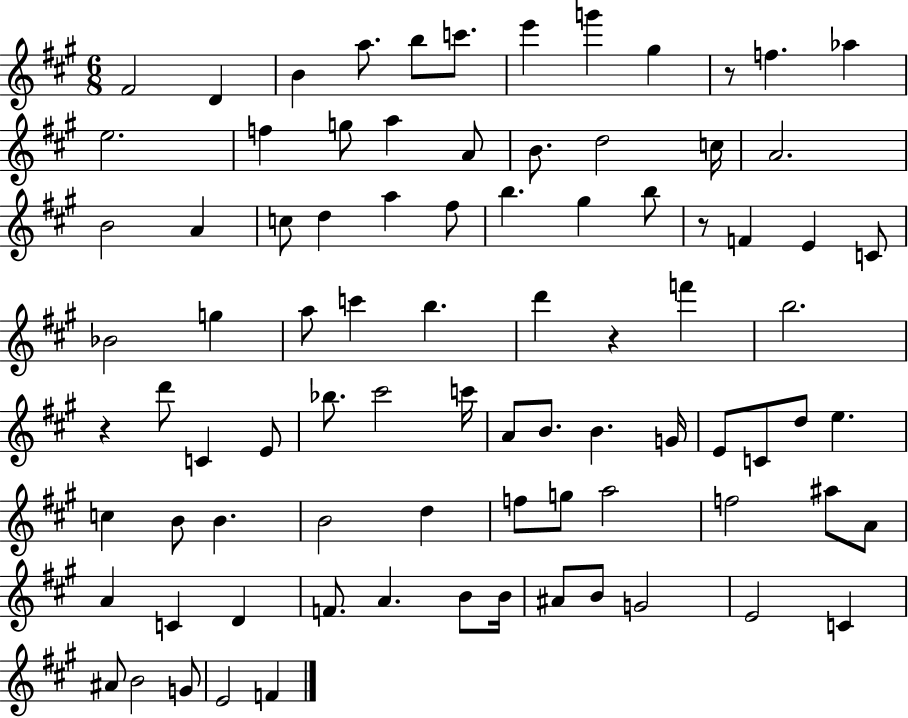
{
  \clef treble
  \numericTimeSignature
  \time 6/8
  \key a \major
  fis'2 d'4 | b'4 a''8. b''8 c'''8. | e'''4 g'''4 gis''4 | r8 f''4. aes''4 | \break e''2. | f''4 g''8 a''4 a'8 | b'8. d''2 c''16 | a'2. | \break b'2 a'4 | c''8 d''4 a''4 fis''8 | b''4. gis''4 b''8 | r8 f'4 e'4 c'8 | \break bes'2 g''4 | a''8 c'''4 b''4. | d'''4 r4 f'''4 | b''2. | \break r4 d'''8 c'4 e'8 | bes''8. cis'''2 c'''16 | a'8 b'8. b'4. g'16 | e'8 c'8 d''8 e''4. | \break c''4 b'8 b'4. | b'2 d''4 | f''8 g''8 a''2 | f''2 ais''8 a'8 | \break a'4 c'4 d'4 | f'8. a'4. b'8 b'16 | ais'8 b'8 g'2 | e'2 c'4 | \break ais'8 b'2 g'8 | e'2 f'4 | \bar "|."
}